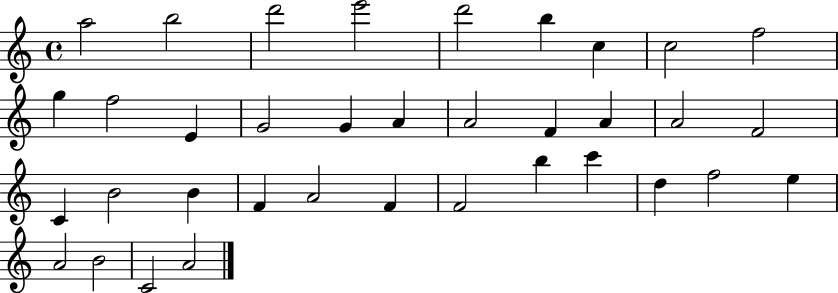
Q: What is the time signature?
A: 4/4